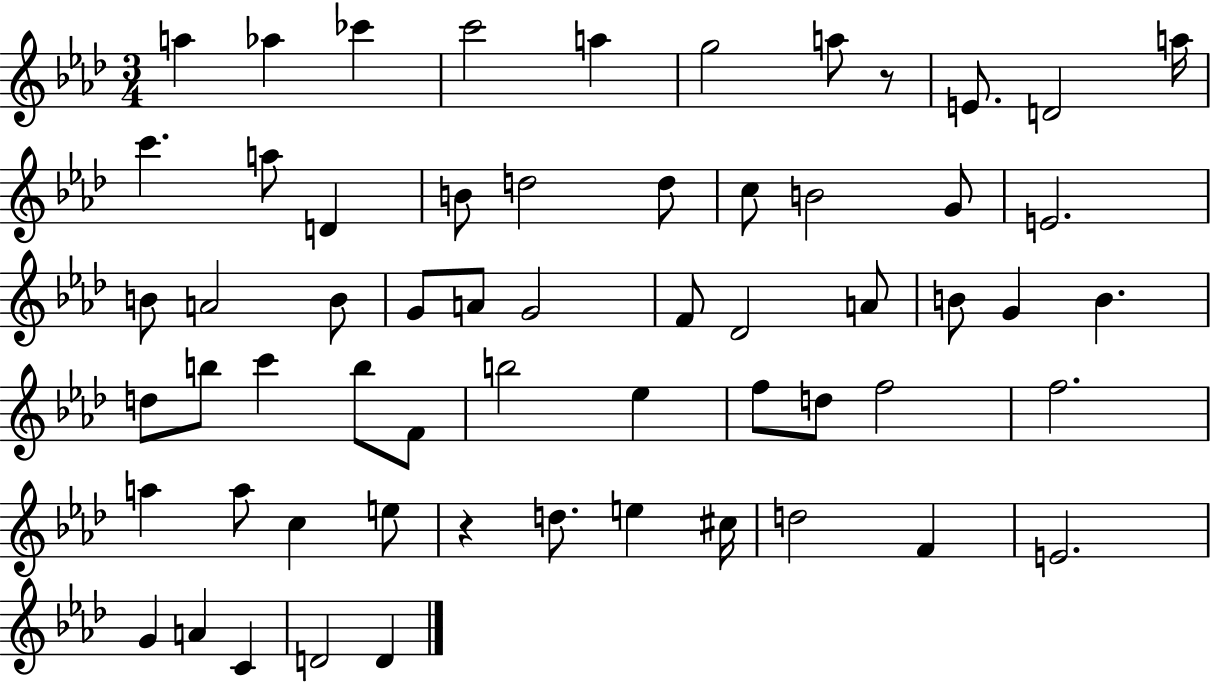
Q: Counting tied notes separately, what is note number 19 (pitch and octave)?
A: G4